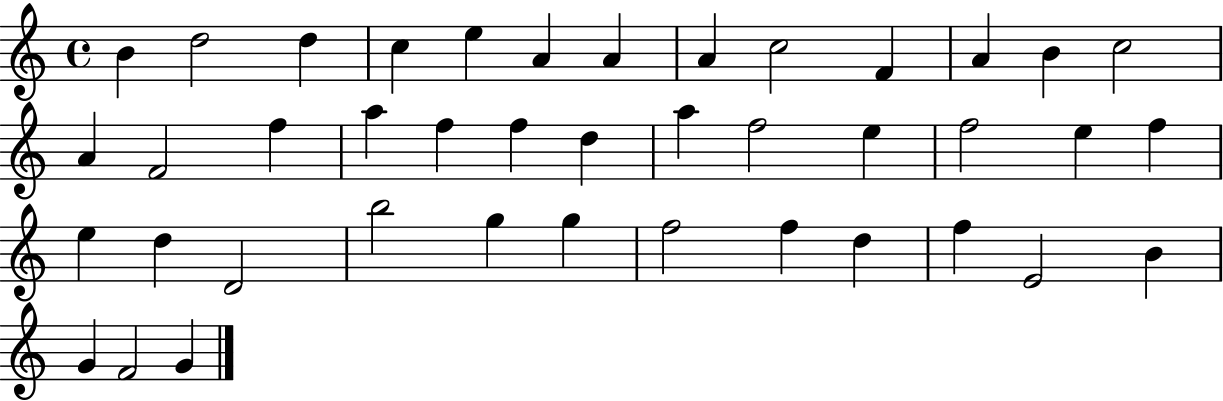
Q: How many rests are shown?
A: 0